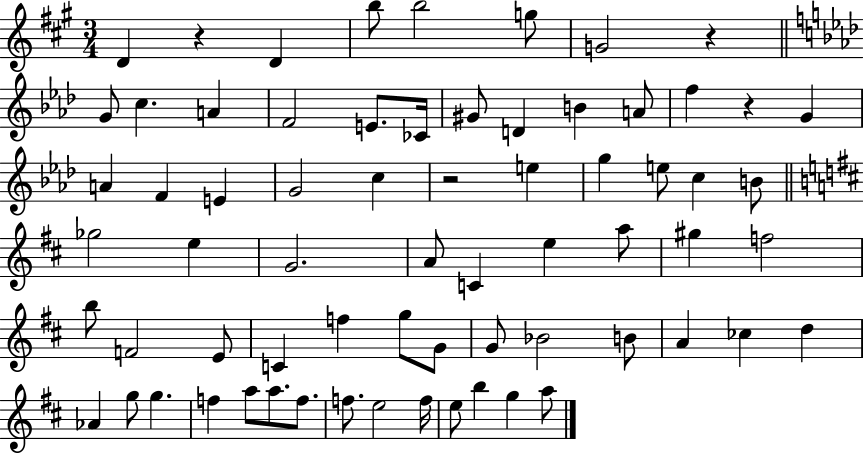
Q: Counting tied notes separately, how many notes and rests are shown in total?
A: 68